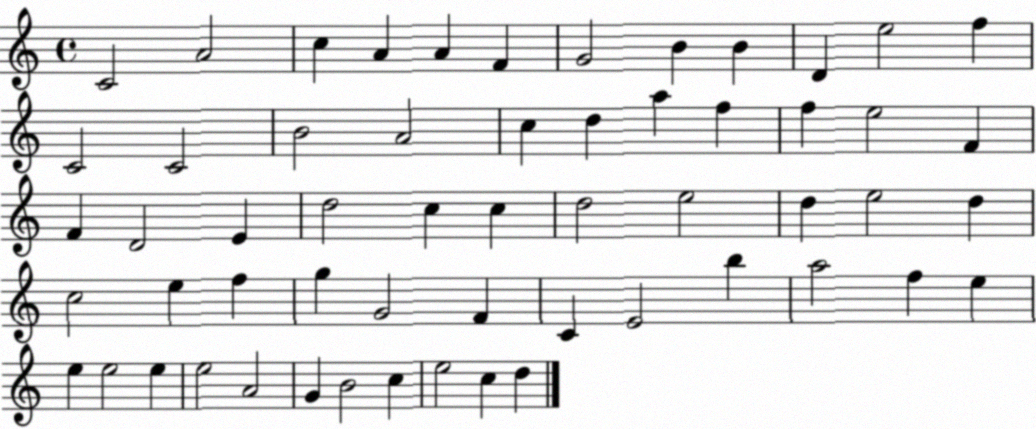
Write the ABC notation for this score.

X:1
T:
M:C
L:1/8
K:C
C4 A4 | c2 A2 A2 F2 | G4 B2 B2 | D2 e4 f2 |
C4 C4 | B4 A4 | c2 d2 a2 f2 | f2 e4 F2 |
F2 D4 E2 | d4 c2 c2 | d4 e4 | d2 e4 d2 |
c4 e2 f2 | g2 G4 F2 | C2 E4 b2 | a4 f2 e2 |
e2 e4 e2 | e4 A4 | G2 B4 c2 | e4 c2 d2 |]